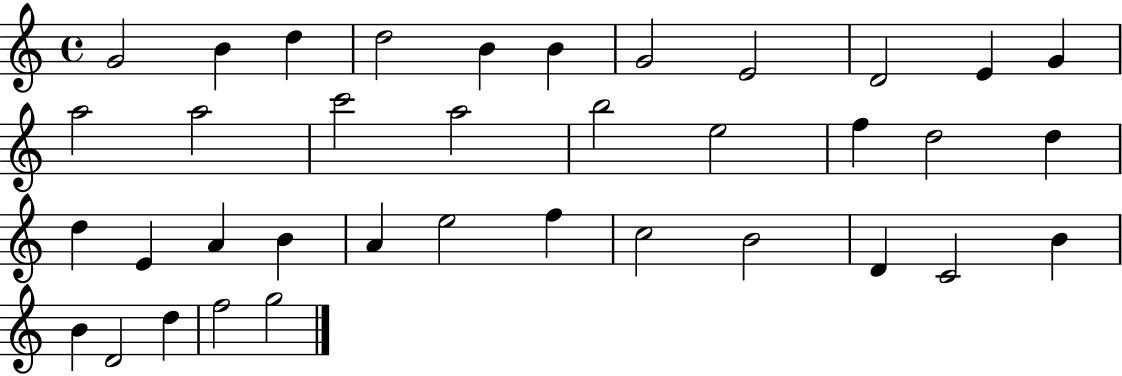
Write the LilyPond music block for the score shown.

{
  \clef treble
  \time 4/4
  \defaultTimeSignature
  \key c \major
  g'2 b'4 d''4 | d''2 b'4 b'4 | g'2 e'2 | d'2 e'4 g'4 | \break a''2 a''2 | c'''2 a''2 | b''2 e''2 | f''4 d''2 d''4 | \break d''4 e'4 a'4 b'4 | a'4 e''2 f''4 | c''2 b'2 | d'4 c'2 b'4 | \break b'4 d'2 d''4 | f''2 g''2 | \bar "|."
}